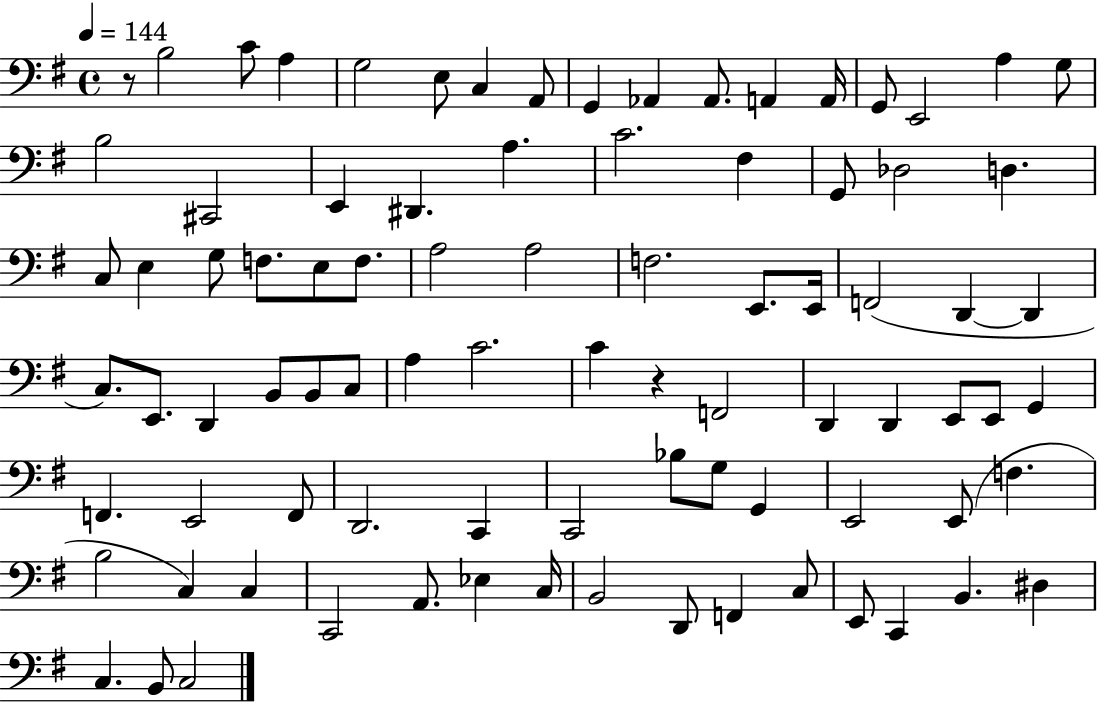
{
  \clef bass
  \time 4/4
  \defaultTimeSignature
  \key g \major
  \tempo 4 = 144
  r8 b2 c'8 a4 | g2 e8 c4 a,8 | g,4 aes,4 aes,8. a,4 a,16 | g,8 e,2 a4 g8 | \break b2 cis,2 | e,4 dis,4. a4. | c'2. fis4 | g,8 des2 d4. | \break c8 e4 g8 f8. e8 f8. | a2 a2 | f2. e,8. e,16 | f,2( d,4~ d,4 | \break c8.) e,8. d,4 b,8 b,8 c8 | a4 c'2. | c'4 r4 f,2 | d,4 d,4 e,8 e,8 g,4 | \break f,4. e,2 f,8 | d,2. c,4 | c,2 bes8 g8 g,4 | e,2 e,8( f4. | \break b2 c4) c4 | c,2 a,8. ees4 c16 | b,2 d,8 f,4 c8 | e,8 c,4 b,4. dis4 | \break c4. b,8 c2 | \bar "|."
}